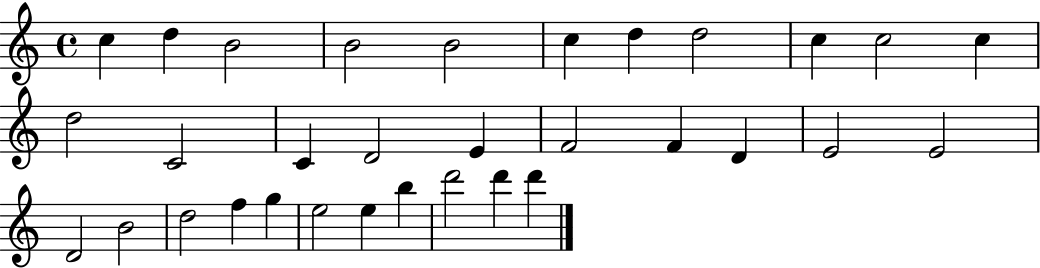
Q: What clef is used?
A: treble